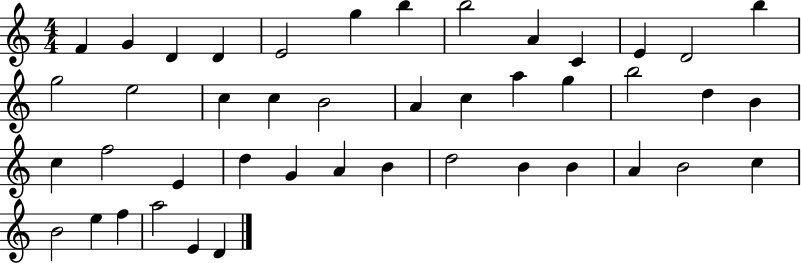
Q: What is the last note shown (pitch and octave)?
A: D4